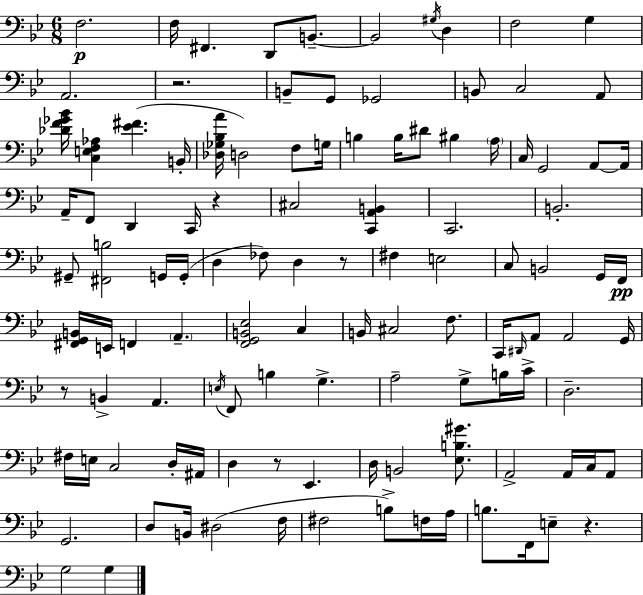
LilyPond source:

{
  \clef bass
  \numericTimeSignature
  \time 6/8
  \key bes \major
  f2.\p | f16 fis,4. d,8 b,8.--~ | b,2 \acciaccatura { gis16 } d4 | f2 g4 | \break a,2. | r2. | b,8-- g,8 ges,2 | b,8 c2 a,8 | \break <des' f' ges' bes'>16 <c e f aes>4 <ees' fis'>4.( b,16-. | <des ges bes a'>16 d2) f8 g16 | b4 b16 dis'8 bis4 \parenthesize a16 | c16 g,2 a,8~ a,16 | \break a,16-- f,8 d,4 c,16 r4 | cis2 <c, a, b,>4 | c,2. | b,2.-. | \break gis,8-- <fis, b>2 g,16 g,16-.( | d4 fes8) d4 r8 | fis4 e2 | c8 b,2 g,16 f,16\pp | \break <fis, g, b,>16 e,16 f,4 \parenthesize a,4.-- | <f, g, b, ees>2 c4 | b,16 cis2 f8. | c,16 \grace { dis,16 } a,8 a,2 g,16 | \break r8 b,4-> a,4. | \acciaccatura { e16 } f,8 b4 g4.-> | a2-- g8-> b16 c'16-> | d2.-- | \break fis16 e16 c2 d16-. ais,16 | d4 r8 ees,4. | d16 b,2 <ees b gis'>8. | a,2-> a,16 c16 a,8 | \break g,2. | d8 b,16 dis2( f16 | fis2 b8->) f16 a16 | b8. f,16 e8-- r4. | \break g2 g4 | \bar "|."
}